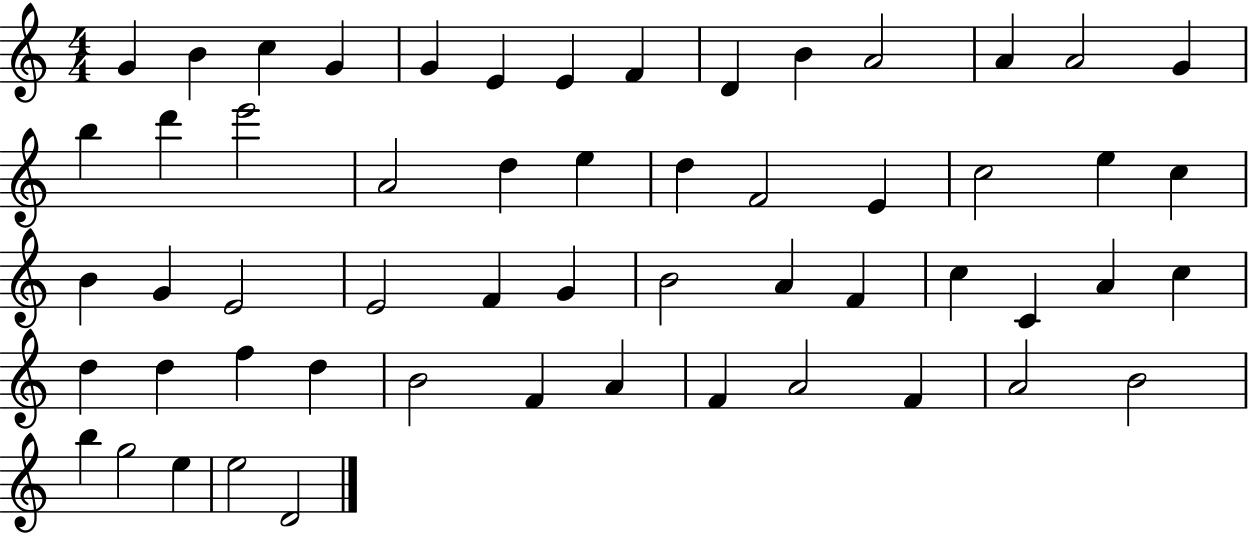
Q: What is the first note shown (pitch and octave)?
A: G4